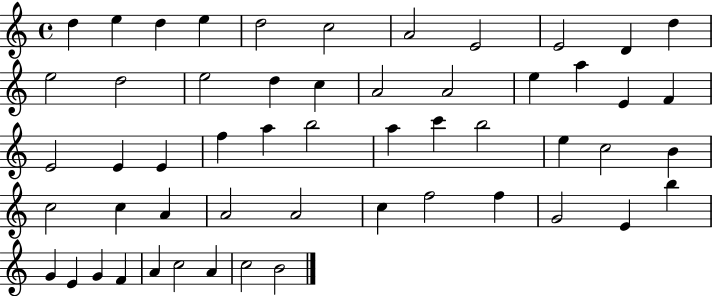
{
  \clef treble
  \time 4/4
  \defaultTimeSignature
  \key c \major
  d''4 e''4 d''4 e''4 | d''2 c''2 | a'2 e'2 | e'2 d'4 d''4 | \break e''2 d''2 | e''2 d''4 c''4 | a'2 a'2 | e''4 a''4 e'4 f'4 | \break e'2 e'4 e'4 | f''4 a''4 b''2 | a''4 c'''4 b''2 | e''4 c''2 b'4 | \break c''2 c''4 a'4 | a'2 a'2 | c''4 f''2 f''4 | g'2 e'4 b''4 | \break g'4 e'4 g'4 f'4 | a'4 c''2 a'4 | c''2 b'2 | \bar "|."
}